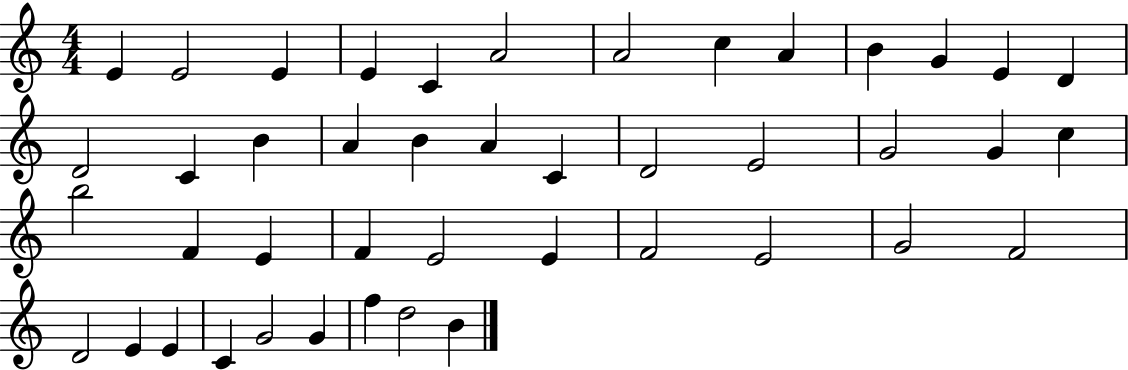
{
  \clef treble
  \numericTimeSignature
  \time 4/4
  \key c \major
  e'4 e'2 e'4 | e'4 c'4 a'2 | a'2 c''4 a'4 | b'4 g'4 e'4 d'4 | \break d'2 c'4 b'4 | a'4 b'4 a'4 c'4 | d'2 e'2 | g'2 g'4 c''4 | \break b''2 f'4 e'4 | f'4 e'2 e'4 | f'2 e'2 | g'2 f'2 | \break d'2 e'4 e'4 | c'4 g'2 g'4 | f''4 d''2 b'4 | \bar "|."
}